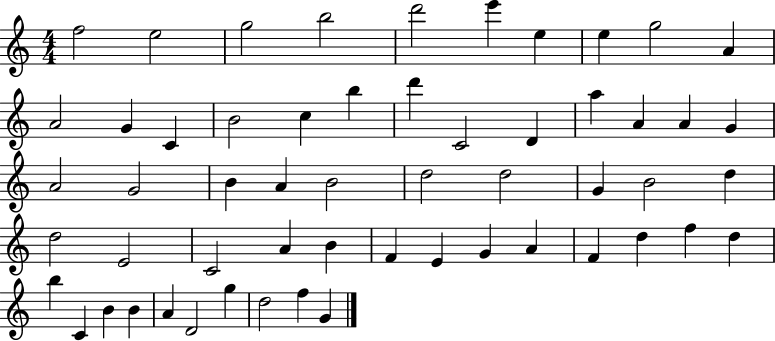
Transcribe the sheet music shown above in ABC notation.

X:1
T:
M:4/4
L:1/8
K:C
f4 e4 | g4 b4 | d'4 e'2 e2 | e2 g4 A2 |
A4 G2 C2 | B4 c2 b2 | d'2 C4 D2 | a2 A2 A2 G2 |
A4 G4 | B2 A2 B4 | d4 d4 | G2 B4 d2 |
d4 E4 | C4 A2 B2 | F2 E2 G2 A2 | F2 d2 f2 d2 |
b2 C2 B2 B2 | A2 D4 g2 | d4 f2 G2 |]